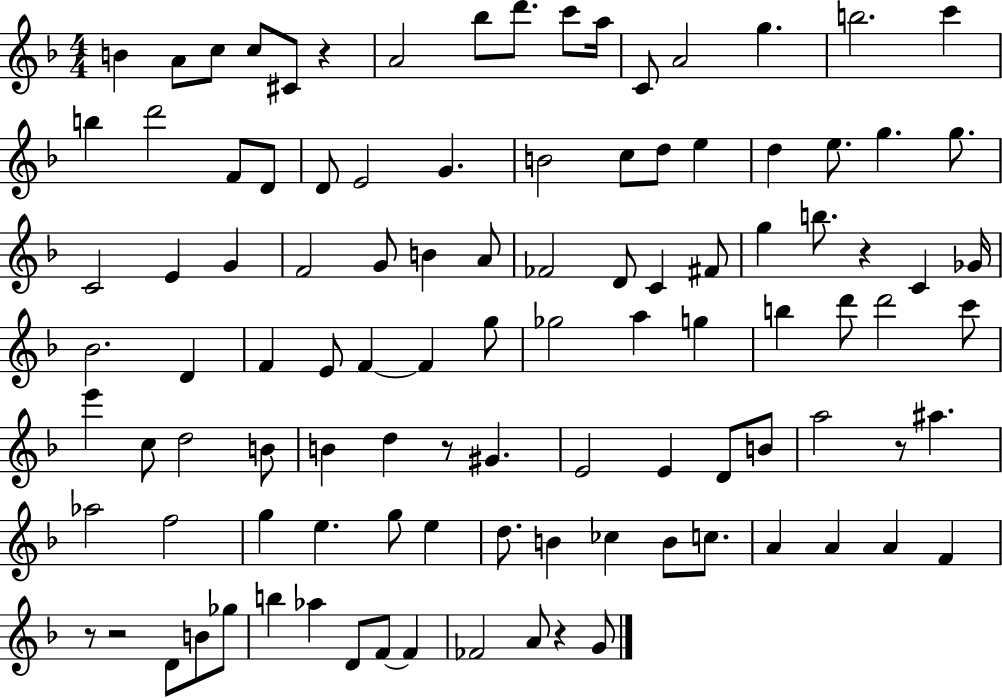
{
  \clef treble
  \numericTimeSignature
  \time 4/4
  \key f \major
  b'4 a'8 c''8 c''8 cis'8 r4 | a'2 bes''8 d'''8. c'''8 a''16 | c'8 a'2 g''4. | b''2. c'''4 | \break b''4 d'''2 f'8 d'8 | d'8 e'2 g'4. | b'2 c''8 d''8 e''4 | d''4 e''8. g''4. g''8. | \break c'2 e'4 g'4 | f'2 g'8 b'4 a'8 | fes'2 d'8 c'4 fis'8 | g''4 b''8. r4 c'4 ges'16 | \break bes'2. d'4 | f'4 e'8 f'4~ f'4 g''8 | ges''2 a''4 g''4 | b''4 d'''8 d'''2 c'''8 | \break e'''4 c''8 d''2 b'8 | b'4 d''4 r8 gis'4. | e'2 e'4 d'8 b'8 | a''2 r8 ais''4. | \break aes''2 f''2 | g''4 e''4. g''8 e''4 | d''8. b'4 ces''4 b'8 c''8. | a'4 a'4 a'4 f'4 | \break r8 r2 d'8 b'8 ges''8 | b''4 aes''4 d'8 f'8~ f'4 | fes'2 a'8 r4 g'8 | \bar "|."
}